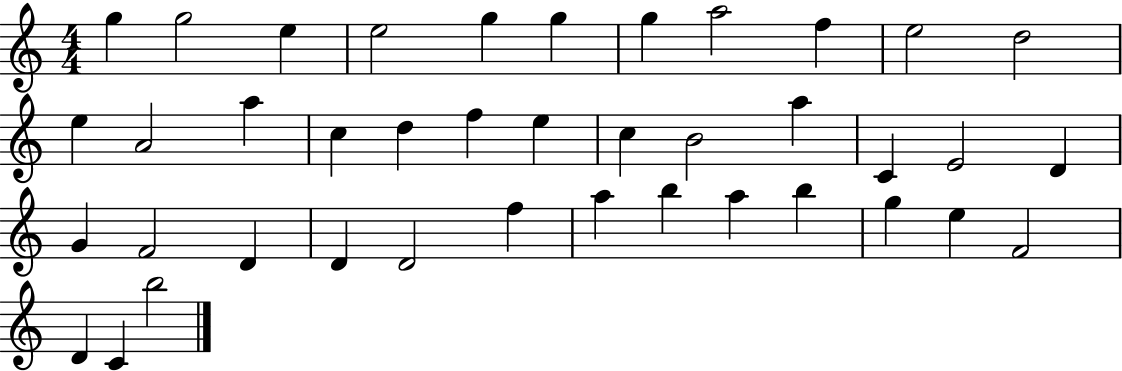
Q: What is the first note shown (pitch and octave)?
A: G5